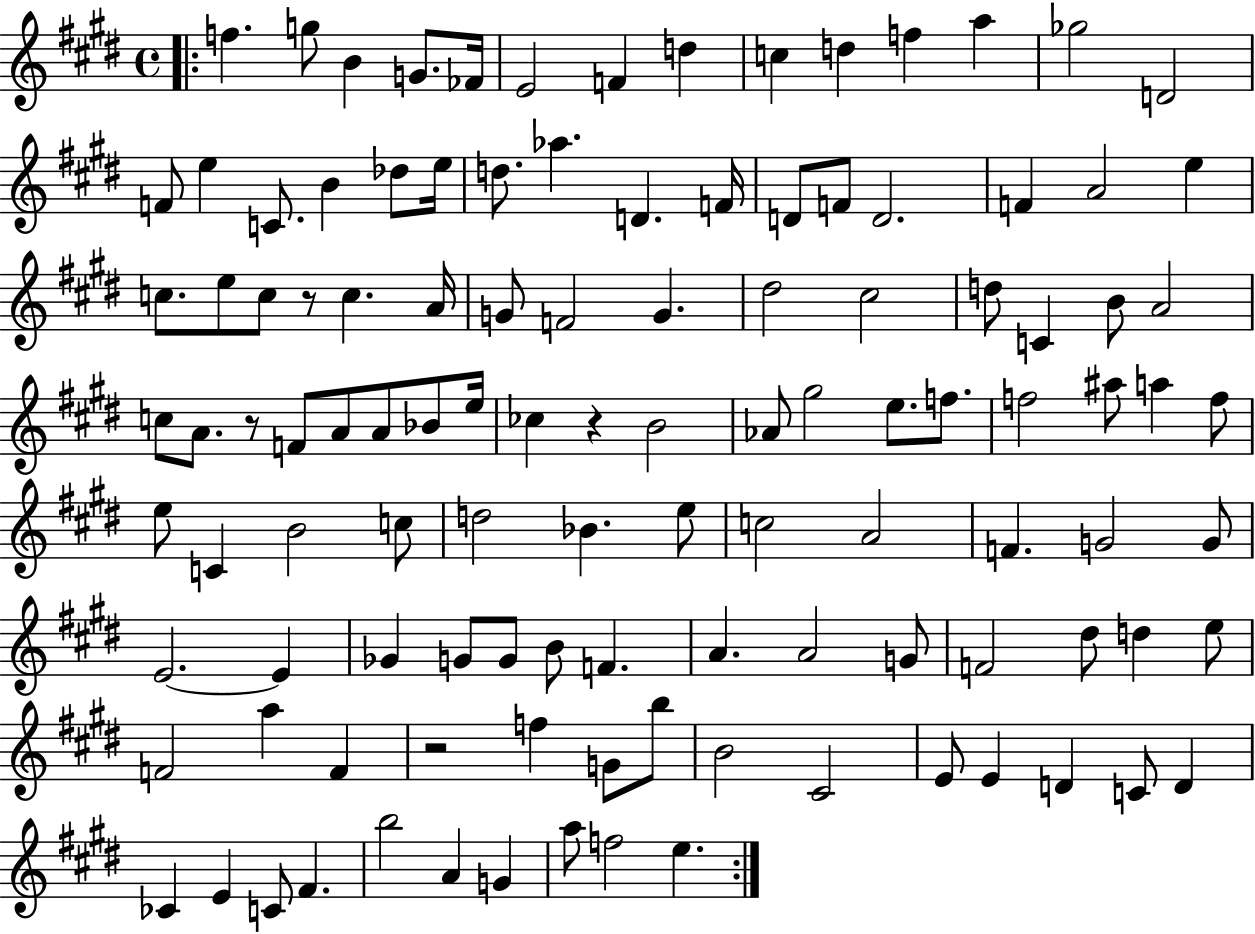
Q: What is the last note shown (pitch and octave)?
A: E5